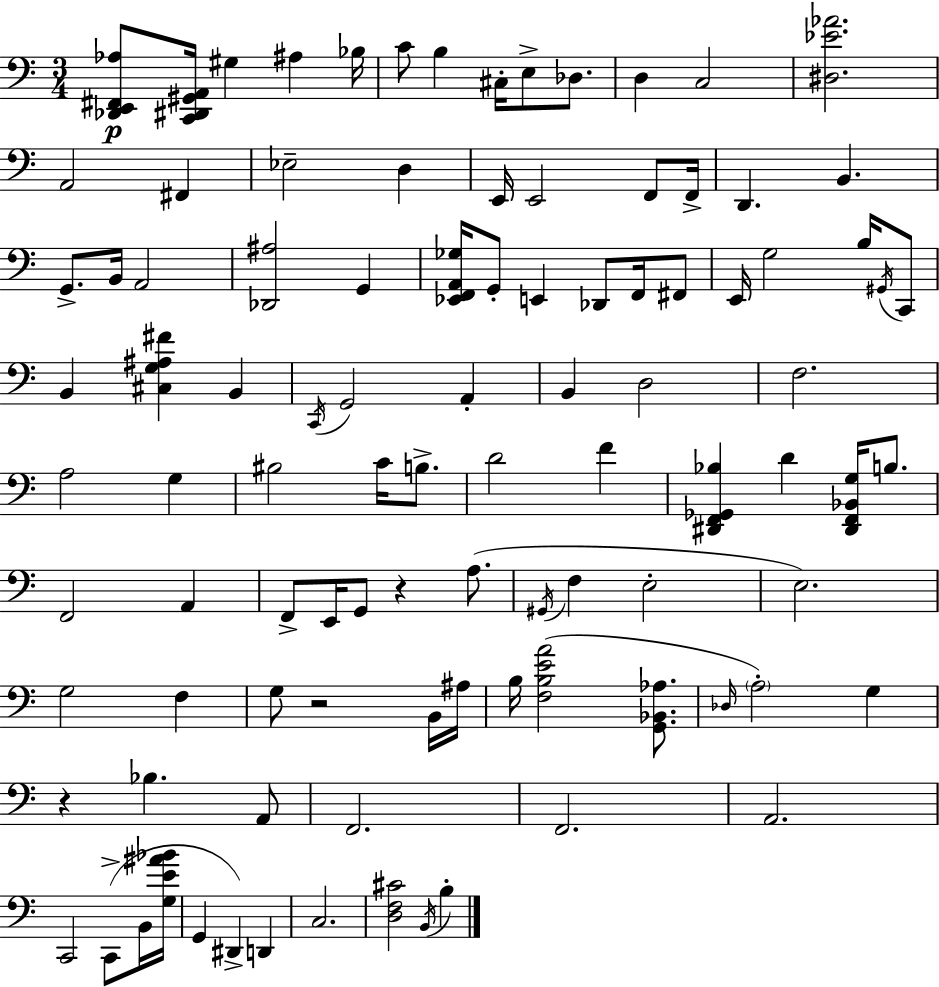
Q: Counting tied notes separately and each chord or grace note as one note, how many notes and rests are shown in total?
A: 99